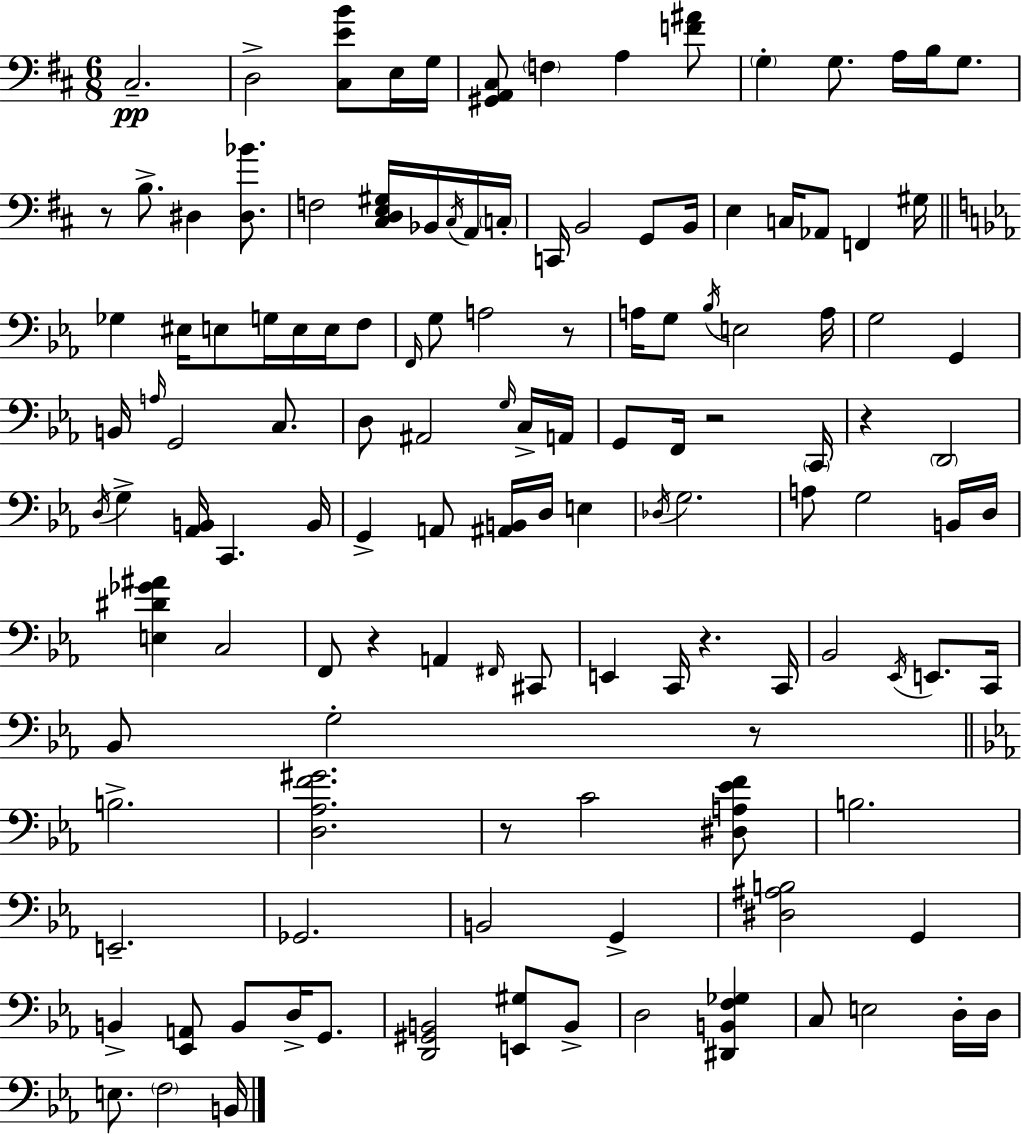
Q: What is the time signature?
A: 6/8